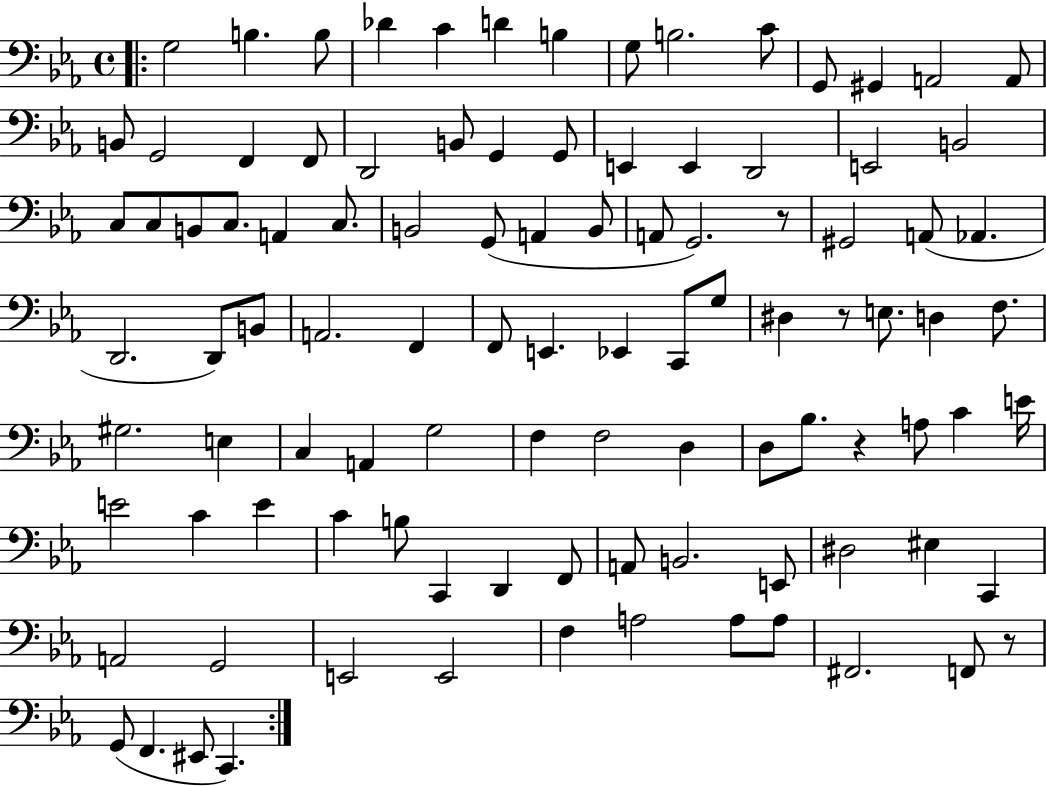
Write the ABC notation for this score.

X:1
T:
M:C
L:1/8
K:Eb clef=bass
|: G,4 =B,3 =B, | _D2 C2 =D2 =B,2 | G, =B,6 C | G,, ^G,,2 =A,,4 =A,, |
=B,, G,,4 F,,2 F,, | D,,4 =B,, G,,2 G,, | =E,,2 =E,,2 D,,4 | =E,,4 =B,,4 |
C, C, =B,, C,3/2 =A,,2 C,3/2 | =B,,4 (G,, =A,,2 =B,, | =A,, G,,6) z | ^G,,4 (=A,, _A,,3 |
D,,6 D,,) =B,, | =A,,6 F,,2 | F,, =E,,3 _E,,2 C,, G, | ^D,2 z =E,3/2 =D,2 F,3/2 |
^G,6 =E,2 | C,2 =A,,2 G,4 | F,2 F,4 D,2 | D, B,3/2 z2 =A, C2 =E/2 |
=E4 C2 =E2 | C2 =B, C,,2 D,,2 F,, | =A,, =B,,6 =E,, | ^D,4 ^E,2 C,,2 |
=A,,4 G,,4 | =E,,4 =E,,4 | F,2 =A,4 =A, =A, | ^F,,6 =F,, z |
(G,, F,,3 ^E,, C,,3) :|